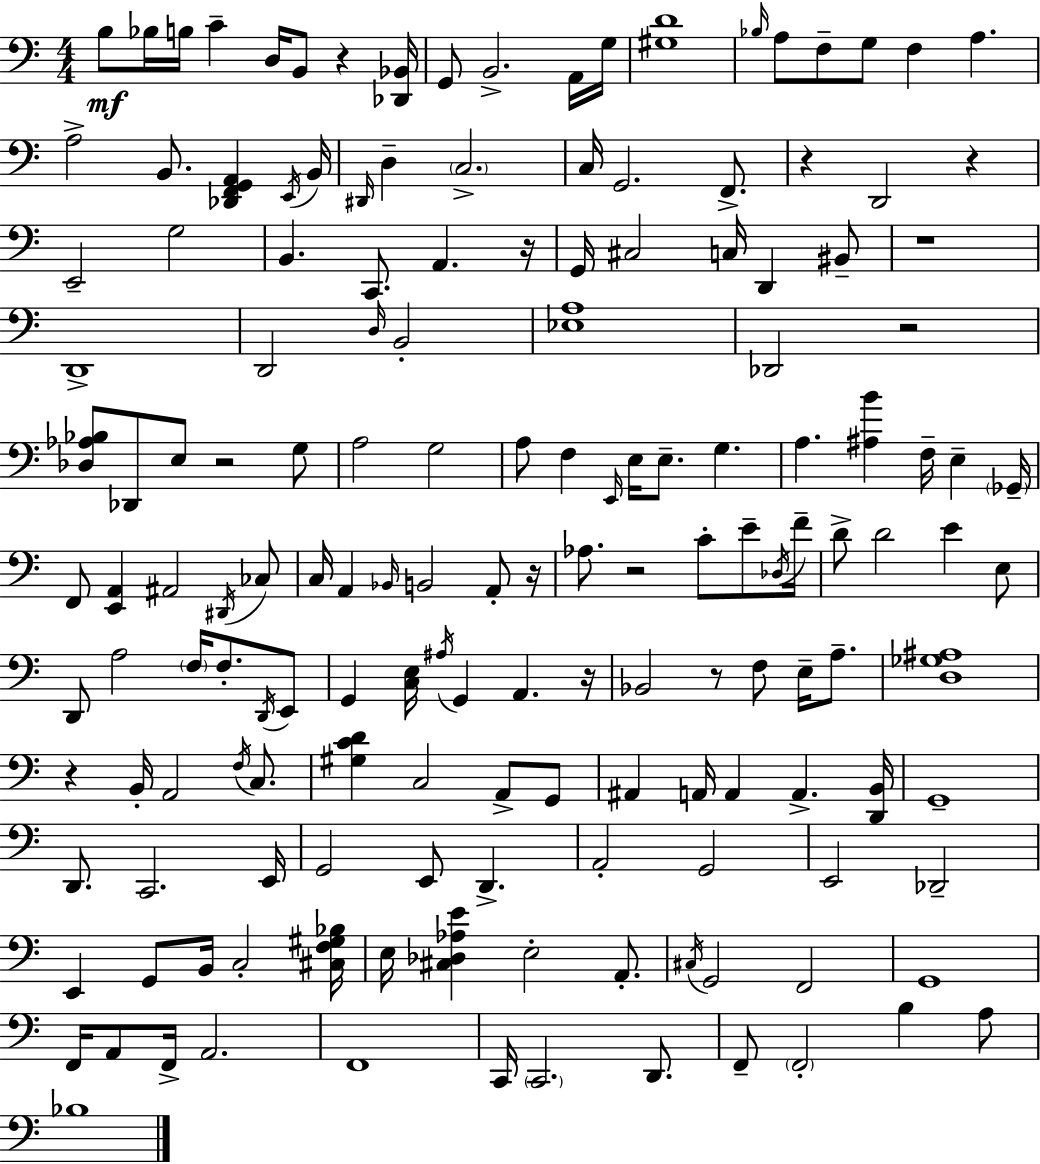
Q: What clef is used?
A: bass